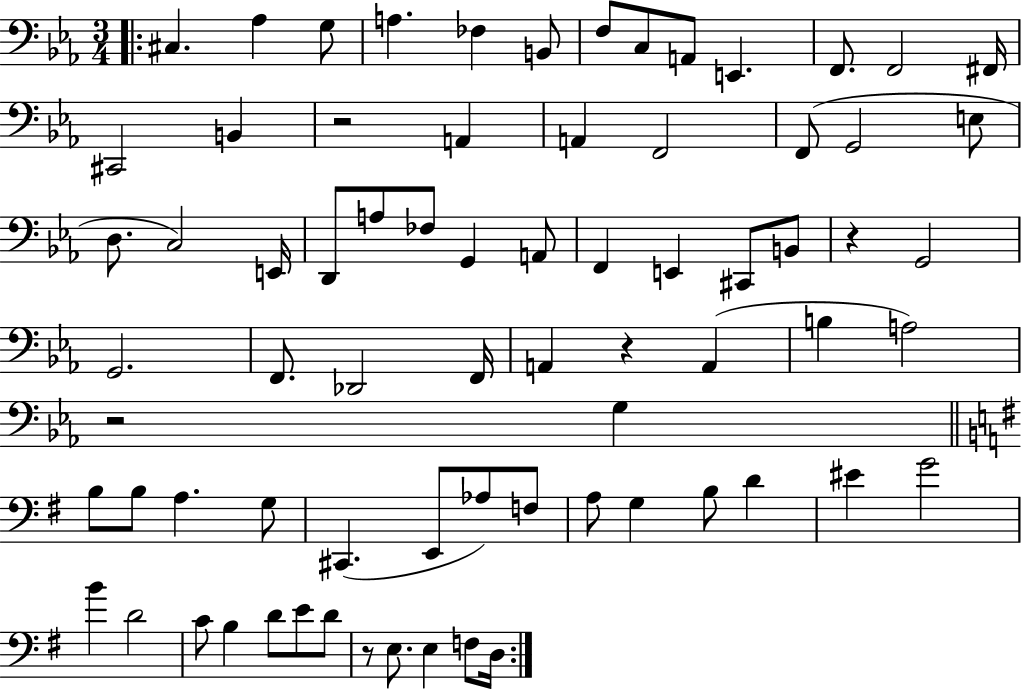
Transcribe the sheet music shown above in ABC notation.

X:1
T:
M:3/4
L:1/8
K:Eb clef=bass
|: ^C,3 A,2 G, | =A,3 _F,2 =B,, | F, C, =A,, =E,,3 | F,,3/2 F,,4 ^F,,/2 |
^C,,4 =B,,2 | z4 =A,,2 | =A,,2 F,,4 | (F,, G,,4 =E, |
D,3/2 C,4) =E,,/2 | D,, =A, _F, G,,2 =A,, | F,,2 =E,,2 ^C,, =B,, | z2 G,,4 |
G,,6 | F,,3/2 _D,,4 F,,/2 | =A,,2 z2 (=A,,2 | =B,2 =A,4) |
z4 G,2 ||
K:G clef=bass
B, B, A,3 G, | (^C,,3 E,, _A,) =F, | A, G,2 B, D2 | ^E2 G4 |
B2 D4 | C B,2 D E D | z E,3/2 E,2 =F, D,/2 :|